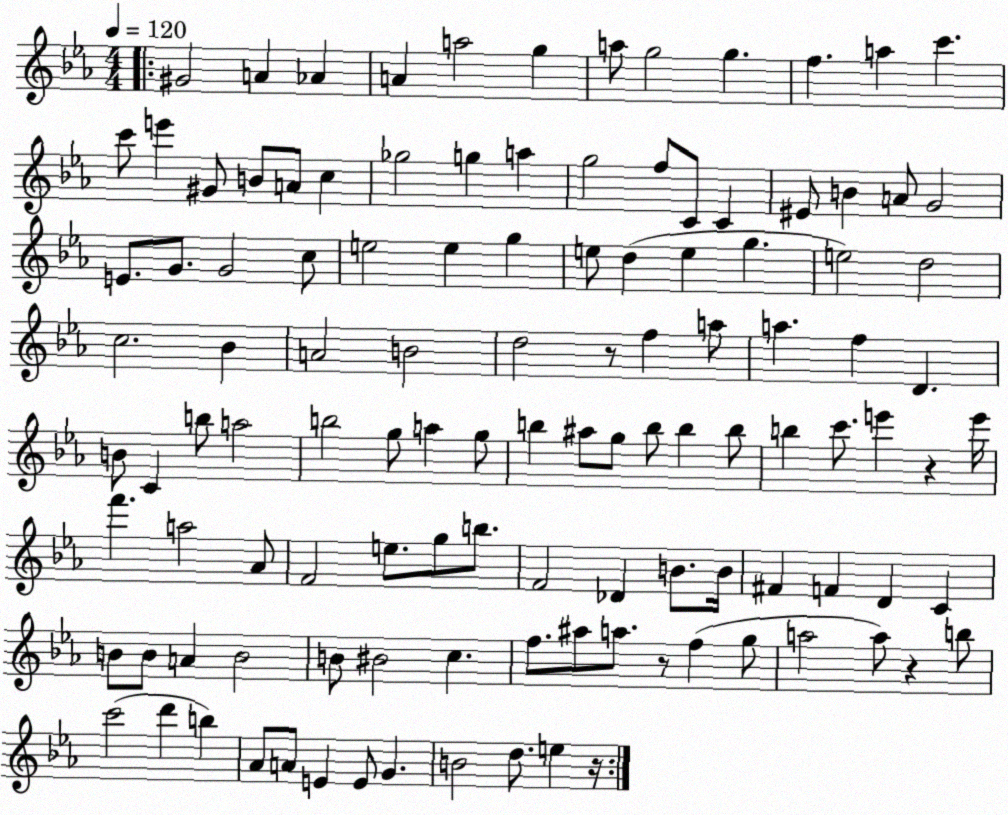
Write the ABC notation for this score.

X:1
T:
M:4/4
L:1/8
Q:1/4=120
K:Eb
|: ^G4 =A2 _A2 | =A2 =a4 g2 | =a g4 g3 | f3 =a2 c'3 |
c' =e'2 ^G =B =A c2 | _g4 =g2 =a2 | g4 f C C2 | ^E =B2 =A G4 |
=E3/2 G3/2 G4 c | =e4 =e2 g2 | =e (d2 =e2 g3 | =e4) d4 |
c6 B2 | =A4 =B4 | d4 z f2 =a | =a3 f2 D3 |
=B C2 =b =a4 | =b4 g =a2 g | =b2 ^a g =b =b2 =b | =b2 c'3/2 =e'2 z2 =e'/2 |
f'3 =a4 _A | F4 =e3/2 g =b3/2 | F4 _D2 =B3/2 =B/2 | ^F2 =F2 D2 C2 |
=B =B =A2 =B4 | =B ^B4 c3 | f3/2 ^a =a3/2 z (f2 g | =a4 =a) z2 =b |
(c'4 d'2 =b2) | A =A =E2 =E G3 | =B4 d3/2 =e2 z/2 :|